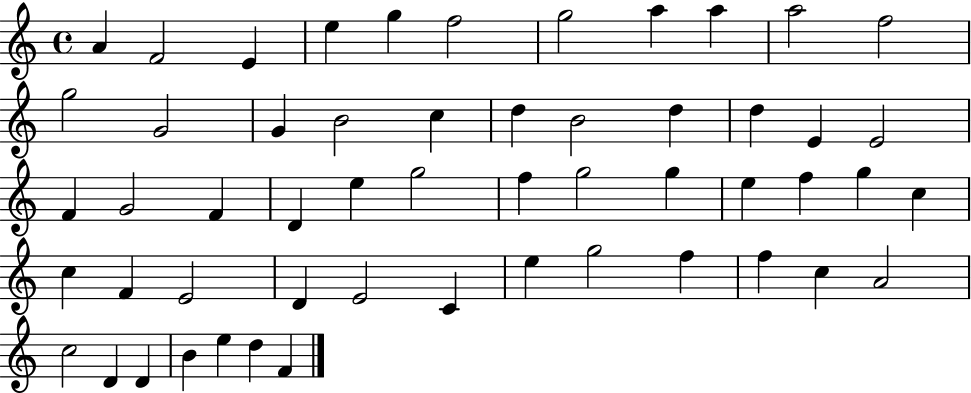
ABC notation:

X:1
T:
M:C
L:1/8
K:C
A2 F4 E2 | e2 g2 f4 | g4 a2 a2 | a4 f4 |
g4 G4 | G2 B4 c2 | d2 B4 d2 | d2 E2 E4 |
F2 G4 F2 | D2 e2 g4 | f2 g4 g2 | e2 f2 g2 c2 |
c2 F2 E4 | D2 E4 C2 | e2 g4 f2 | f2 c2 A4 |
c4 D2 D2 | B2 e2 d2 F2 |]